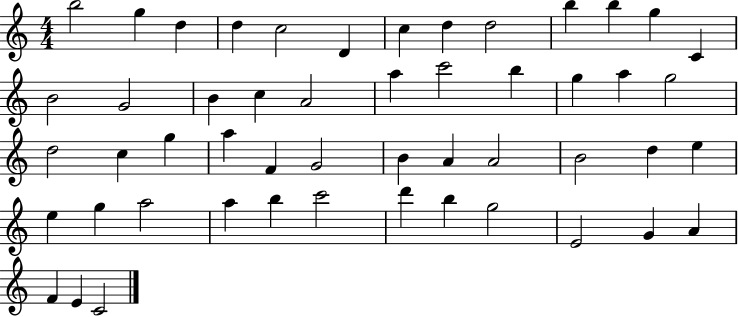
X:1
T:
M:4/4
L:1/8
K:C
b4 g2 d2 | d2 c4 D2 | c2 d2 d4 | b2 b2 g2 C2 |
B4 G4 | B2 c2 A4 | a2 c'4 b2 | g2 a2 g4 |
d4 c2 g2 | a2 F2 G4 | B2 A2 A4 | B4 d2 e2 |
e2 g2 a4 | a2 b2 c'4 | d'2 b2 g4 | E4 G2 A2 |
F2 E2 C4 |]